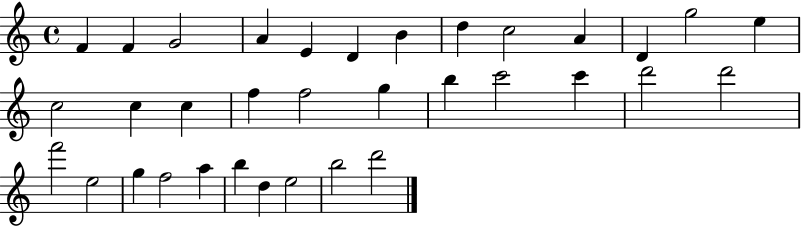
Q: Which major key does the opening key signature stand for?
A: C major